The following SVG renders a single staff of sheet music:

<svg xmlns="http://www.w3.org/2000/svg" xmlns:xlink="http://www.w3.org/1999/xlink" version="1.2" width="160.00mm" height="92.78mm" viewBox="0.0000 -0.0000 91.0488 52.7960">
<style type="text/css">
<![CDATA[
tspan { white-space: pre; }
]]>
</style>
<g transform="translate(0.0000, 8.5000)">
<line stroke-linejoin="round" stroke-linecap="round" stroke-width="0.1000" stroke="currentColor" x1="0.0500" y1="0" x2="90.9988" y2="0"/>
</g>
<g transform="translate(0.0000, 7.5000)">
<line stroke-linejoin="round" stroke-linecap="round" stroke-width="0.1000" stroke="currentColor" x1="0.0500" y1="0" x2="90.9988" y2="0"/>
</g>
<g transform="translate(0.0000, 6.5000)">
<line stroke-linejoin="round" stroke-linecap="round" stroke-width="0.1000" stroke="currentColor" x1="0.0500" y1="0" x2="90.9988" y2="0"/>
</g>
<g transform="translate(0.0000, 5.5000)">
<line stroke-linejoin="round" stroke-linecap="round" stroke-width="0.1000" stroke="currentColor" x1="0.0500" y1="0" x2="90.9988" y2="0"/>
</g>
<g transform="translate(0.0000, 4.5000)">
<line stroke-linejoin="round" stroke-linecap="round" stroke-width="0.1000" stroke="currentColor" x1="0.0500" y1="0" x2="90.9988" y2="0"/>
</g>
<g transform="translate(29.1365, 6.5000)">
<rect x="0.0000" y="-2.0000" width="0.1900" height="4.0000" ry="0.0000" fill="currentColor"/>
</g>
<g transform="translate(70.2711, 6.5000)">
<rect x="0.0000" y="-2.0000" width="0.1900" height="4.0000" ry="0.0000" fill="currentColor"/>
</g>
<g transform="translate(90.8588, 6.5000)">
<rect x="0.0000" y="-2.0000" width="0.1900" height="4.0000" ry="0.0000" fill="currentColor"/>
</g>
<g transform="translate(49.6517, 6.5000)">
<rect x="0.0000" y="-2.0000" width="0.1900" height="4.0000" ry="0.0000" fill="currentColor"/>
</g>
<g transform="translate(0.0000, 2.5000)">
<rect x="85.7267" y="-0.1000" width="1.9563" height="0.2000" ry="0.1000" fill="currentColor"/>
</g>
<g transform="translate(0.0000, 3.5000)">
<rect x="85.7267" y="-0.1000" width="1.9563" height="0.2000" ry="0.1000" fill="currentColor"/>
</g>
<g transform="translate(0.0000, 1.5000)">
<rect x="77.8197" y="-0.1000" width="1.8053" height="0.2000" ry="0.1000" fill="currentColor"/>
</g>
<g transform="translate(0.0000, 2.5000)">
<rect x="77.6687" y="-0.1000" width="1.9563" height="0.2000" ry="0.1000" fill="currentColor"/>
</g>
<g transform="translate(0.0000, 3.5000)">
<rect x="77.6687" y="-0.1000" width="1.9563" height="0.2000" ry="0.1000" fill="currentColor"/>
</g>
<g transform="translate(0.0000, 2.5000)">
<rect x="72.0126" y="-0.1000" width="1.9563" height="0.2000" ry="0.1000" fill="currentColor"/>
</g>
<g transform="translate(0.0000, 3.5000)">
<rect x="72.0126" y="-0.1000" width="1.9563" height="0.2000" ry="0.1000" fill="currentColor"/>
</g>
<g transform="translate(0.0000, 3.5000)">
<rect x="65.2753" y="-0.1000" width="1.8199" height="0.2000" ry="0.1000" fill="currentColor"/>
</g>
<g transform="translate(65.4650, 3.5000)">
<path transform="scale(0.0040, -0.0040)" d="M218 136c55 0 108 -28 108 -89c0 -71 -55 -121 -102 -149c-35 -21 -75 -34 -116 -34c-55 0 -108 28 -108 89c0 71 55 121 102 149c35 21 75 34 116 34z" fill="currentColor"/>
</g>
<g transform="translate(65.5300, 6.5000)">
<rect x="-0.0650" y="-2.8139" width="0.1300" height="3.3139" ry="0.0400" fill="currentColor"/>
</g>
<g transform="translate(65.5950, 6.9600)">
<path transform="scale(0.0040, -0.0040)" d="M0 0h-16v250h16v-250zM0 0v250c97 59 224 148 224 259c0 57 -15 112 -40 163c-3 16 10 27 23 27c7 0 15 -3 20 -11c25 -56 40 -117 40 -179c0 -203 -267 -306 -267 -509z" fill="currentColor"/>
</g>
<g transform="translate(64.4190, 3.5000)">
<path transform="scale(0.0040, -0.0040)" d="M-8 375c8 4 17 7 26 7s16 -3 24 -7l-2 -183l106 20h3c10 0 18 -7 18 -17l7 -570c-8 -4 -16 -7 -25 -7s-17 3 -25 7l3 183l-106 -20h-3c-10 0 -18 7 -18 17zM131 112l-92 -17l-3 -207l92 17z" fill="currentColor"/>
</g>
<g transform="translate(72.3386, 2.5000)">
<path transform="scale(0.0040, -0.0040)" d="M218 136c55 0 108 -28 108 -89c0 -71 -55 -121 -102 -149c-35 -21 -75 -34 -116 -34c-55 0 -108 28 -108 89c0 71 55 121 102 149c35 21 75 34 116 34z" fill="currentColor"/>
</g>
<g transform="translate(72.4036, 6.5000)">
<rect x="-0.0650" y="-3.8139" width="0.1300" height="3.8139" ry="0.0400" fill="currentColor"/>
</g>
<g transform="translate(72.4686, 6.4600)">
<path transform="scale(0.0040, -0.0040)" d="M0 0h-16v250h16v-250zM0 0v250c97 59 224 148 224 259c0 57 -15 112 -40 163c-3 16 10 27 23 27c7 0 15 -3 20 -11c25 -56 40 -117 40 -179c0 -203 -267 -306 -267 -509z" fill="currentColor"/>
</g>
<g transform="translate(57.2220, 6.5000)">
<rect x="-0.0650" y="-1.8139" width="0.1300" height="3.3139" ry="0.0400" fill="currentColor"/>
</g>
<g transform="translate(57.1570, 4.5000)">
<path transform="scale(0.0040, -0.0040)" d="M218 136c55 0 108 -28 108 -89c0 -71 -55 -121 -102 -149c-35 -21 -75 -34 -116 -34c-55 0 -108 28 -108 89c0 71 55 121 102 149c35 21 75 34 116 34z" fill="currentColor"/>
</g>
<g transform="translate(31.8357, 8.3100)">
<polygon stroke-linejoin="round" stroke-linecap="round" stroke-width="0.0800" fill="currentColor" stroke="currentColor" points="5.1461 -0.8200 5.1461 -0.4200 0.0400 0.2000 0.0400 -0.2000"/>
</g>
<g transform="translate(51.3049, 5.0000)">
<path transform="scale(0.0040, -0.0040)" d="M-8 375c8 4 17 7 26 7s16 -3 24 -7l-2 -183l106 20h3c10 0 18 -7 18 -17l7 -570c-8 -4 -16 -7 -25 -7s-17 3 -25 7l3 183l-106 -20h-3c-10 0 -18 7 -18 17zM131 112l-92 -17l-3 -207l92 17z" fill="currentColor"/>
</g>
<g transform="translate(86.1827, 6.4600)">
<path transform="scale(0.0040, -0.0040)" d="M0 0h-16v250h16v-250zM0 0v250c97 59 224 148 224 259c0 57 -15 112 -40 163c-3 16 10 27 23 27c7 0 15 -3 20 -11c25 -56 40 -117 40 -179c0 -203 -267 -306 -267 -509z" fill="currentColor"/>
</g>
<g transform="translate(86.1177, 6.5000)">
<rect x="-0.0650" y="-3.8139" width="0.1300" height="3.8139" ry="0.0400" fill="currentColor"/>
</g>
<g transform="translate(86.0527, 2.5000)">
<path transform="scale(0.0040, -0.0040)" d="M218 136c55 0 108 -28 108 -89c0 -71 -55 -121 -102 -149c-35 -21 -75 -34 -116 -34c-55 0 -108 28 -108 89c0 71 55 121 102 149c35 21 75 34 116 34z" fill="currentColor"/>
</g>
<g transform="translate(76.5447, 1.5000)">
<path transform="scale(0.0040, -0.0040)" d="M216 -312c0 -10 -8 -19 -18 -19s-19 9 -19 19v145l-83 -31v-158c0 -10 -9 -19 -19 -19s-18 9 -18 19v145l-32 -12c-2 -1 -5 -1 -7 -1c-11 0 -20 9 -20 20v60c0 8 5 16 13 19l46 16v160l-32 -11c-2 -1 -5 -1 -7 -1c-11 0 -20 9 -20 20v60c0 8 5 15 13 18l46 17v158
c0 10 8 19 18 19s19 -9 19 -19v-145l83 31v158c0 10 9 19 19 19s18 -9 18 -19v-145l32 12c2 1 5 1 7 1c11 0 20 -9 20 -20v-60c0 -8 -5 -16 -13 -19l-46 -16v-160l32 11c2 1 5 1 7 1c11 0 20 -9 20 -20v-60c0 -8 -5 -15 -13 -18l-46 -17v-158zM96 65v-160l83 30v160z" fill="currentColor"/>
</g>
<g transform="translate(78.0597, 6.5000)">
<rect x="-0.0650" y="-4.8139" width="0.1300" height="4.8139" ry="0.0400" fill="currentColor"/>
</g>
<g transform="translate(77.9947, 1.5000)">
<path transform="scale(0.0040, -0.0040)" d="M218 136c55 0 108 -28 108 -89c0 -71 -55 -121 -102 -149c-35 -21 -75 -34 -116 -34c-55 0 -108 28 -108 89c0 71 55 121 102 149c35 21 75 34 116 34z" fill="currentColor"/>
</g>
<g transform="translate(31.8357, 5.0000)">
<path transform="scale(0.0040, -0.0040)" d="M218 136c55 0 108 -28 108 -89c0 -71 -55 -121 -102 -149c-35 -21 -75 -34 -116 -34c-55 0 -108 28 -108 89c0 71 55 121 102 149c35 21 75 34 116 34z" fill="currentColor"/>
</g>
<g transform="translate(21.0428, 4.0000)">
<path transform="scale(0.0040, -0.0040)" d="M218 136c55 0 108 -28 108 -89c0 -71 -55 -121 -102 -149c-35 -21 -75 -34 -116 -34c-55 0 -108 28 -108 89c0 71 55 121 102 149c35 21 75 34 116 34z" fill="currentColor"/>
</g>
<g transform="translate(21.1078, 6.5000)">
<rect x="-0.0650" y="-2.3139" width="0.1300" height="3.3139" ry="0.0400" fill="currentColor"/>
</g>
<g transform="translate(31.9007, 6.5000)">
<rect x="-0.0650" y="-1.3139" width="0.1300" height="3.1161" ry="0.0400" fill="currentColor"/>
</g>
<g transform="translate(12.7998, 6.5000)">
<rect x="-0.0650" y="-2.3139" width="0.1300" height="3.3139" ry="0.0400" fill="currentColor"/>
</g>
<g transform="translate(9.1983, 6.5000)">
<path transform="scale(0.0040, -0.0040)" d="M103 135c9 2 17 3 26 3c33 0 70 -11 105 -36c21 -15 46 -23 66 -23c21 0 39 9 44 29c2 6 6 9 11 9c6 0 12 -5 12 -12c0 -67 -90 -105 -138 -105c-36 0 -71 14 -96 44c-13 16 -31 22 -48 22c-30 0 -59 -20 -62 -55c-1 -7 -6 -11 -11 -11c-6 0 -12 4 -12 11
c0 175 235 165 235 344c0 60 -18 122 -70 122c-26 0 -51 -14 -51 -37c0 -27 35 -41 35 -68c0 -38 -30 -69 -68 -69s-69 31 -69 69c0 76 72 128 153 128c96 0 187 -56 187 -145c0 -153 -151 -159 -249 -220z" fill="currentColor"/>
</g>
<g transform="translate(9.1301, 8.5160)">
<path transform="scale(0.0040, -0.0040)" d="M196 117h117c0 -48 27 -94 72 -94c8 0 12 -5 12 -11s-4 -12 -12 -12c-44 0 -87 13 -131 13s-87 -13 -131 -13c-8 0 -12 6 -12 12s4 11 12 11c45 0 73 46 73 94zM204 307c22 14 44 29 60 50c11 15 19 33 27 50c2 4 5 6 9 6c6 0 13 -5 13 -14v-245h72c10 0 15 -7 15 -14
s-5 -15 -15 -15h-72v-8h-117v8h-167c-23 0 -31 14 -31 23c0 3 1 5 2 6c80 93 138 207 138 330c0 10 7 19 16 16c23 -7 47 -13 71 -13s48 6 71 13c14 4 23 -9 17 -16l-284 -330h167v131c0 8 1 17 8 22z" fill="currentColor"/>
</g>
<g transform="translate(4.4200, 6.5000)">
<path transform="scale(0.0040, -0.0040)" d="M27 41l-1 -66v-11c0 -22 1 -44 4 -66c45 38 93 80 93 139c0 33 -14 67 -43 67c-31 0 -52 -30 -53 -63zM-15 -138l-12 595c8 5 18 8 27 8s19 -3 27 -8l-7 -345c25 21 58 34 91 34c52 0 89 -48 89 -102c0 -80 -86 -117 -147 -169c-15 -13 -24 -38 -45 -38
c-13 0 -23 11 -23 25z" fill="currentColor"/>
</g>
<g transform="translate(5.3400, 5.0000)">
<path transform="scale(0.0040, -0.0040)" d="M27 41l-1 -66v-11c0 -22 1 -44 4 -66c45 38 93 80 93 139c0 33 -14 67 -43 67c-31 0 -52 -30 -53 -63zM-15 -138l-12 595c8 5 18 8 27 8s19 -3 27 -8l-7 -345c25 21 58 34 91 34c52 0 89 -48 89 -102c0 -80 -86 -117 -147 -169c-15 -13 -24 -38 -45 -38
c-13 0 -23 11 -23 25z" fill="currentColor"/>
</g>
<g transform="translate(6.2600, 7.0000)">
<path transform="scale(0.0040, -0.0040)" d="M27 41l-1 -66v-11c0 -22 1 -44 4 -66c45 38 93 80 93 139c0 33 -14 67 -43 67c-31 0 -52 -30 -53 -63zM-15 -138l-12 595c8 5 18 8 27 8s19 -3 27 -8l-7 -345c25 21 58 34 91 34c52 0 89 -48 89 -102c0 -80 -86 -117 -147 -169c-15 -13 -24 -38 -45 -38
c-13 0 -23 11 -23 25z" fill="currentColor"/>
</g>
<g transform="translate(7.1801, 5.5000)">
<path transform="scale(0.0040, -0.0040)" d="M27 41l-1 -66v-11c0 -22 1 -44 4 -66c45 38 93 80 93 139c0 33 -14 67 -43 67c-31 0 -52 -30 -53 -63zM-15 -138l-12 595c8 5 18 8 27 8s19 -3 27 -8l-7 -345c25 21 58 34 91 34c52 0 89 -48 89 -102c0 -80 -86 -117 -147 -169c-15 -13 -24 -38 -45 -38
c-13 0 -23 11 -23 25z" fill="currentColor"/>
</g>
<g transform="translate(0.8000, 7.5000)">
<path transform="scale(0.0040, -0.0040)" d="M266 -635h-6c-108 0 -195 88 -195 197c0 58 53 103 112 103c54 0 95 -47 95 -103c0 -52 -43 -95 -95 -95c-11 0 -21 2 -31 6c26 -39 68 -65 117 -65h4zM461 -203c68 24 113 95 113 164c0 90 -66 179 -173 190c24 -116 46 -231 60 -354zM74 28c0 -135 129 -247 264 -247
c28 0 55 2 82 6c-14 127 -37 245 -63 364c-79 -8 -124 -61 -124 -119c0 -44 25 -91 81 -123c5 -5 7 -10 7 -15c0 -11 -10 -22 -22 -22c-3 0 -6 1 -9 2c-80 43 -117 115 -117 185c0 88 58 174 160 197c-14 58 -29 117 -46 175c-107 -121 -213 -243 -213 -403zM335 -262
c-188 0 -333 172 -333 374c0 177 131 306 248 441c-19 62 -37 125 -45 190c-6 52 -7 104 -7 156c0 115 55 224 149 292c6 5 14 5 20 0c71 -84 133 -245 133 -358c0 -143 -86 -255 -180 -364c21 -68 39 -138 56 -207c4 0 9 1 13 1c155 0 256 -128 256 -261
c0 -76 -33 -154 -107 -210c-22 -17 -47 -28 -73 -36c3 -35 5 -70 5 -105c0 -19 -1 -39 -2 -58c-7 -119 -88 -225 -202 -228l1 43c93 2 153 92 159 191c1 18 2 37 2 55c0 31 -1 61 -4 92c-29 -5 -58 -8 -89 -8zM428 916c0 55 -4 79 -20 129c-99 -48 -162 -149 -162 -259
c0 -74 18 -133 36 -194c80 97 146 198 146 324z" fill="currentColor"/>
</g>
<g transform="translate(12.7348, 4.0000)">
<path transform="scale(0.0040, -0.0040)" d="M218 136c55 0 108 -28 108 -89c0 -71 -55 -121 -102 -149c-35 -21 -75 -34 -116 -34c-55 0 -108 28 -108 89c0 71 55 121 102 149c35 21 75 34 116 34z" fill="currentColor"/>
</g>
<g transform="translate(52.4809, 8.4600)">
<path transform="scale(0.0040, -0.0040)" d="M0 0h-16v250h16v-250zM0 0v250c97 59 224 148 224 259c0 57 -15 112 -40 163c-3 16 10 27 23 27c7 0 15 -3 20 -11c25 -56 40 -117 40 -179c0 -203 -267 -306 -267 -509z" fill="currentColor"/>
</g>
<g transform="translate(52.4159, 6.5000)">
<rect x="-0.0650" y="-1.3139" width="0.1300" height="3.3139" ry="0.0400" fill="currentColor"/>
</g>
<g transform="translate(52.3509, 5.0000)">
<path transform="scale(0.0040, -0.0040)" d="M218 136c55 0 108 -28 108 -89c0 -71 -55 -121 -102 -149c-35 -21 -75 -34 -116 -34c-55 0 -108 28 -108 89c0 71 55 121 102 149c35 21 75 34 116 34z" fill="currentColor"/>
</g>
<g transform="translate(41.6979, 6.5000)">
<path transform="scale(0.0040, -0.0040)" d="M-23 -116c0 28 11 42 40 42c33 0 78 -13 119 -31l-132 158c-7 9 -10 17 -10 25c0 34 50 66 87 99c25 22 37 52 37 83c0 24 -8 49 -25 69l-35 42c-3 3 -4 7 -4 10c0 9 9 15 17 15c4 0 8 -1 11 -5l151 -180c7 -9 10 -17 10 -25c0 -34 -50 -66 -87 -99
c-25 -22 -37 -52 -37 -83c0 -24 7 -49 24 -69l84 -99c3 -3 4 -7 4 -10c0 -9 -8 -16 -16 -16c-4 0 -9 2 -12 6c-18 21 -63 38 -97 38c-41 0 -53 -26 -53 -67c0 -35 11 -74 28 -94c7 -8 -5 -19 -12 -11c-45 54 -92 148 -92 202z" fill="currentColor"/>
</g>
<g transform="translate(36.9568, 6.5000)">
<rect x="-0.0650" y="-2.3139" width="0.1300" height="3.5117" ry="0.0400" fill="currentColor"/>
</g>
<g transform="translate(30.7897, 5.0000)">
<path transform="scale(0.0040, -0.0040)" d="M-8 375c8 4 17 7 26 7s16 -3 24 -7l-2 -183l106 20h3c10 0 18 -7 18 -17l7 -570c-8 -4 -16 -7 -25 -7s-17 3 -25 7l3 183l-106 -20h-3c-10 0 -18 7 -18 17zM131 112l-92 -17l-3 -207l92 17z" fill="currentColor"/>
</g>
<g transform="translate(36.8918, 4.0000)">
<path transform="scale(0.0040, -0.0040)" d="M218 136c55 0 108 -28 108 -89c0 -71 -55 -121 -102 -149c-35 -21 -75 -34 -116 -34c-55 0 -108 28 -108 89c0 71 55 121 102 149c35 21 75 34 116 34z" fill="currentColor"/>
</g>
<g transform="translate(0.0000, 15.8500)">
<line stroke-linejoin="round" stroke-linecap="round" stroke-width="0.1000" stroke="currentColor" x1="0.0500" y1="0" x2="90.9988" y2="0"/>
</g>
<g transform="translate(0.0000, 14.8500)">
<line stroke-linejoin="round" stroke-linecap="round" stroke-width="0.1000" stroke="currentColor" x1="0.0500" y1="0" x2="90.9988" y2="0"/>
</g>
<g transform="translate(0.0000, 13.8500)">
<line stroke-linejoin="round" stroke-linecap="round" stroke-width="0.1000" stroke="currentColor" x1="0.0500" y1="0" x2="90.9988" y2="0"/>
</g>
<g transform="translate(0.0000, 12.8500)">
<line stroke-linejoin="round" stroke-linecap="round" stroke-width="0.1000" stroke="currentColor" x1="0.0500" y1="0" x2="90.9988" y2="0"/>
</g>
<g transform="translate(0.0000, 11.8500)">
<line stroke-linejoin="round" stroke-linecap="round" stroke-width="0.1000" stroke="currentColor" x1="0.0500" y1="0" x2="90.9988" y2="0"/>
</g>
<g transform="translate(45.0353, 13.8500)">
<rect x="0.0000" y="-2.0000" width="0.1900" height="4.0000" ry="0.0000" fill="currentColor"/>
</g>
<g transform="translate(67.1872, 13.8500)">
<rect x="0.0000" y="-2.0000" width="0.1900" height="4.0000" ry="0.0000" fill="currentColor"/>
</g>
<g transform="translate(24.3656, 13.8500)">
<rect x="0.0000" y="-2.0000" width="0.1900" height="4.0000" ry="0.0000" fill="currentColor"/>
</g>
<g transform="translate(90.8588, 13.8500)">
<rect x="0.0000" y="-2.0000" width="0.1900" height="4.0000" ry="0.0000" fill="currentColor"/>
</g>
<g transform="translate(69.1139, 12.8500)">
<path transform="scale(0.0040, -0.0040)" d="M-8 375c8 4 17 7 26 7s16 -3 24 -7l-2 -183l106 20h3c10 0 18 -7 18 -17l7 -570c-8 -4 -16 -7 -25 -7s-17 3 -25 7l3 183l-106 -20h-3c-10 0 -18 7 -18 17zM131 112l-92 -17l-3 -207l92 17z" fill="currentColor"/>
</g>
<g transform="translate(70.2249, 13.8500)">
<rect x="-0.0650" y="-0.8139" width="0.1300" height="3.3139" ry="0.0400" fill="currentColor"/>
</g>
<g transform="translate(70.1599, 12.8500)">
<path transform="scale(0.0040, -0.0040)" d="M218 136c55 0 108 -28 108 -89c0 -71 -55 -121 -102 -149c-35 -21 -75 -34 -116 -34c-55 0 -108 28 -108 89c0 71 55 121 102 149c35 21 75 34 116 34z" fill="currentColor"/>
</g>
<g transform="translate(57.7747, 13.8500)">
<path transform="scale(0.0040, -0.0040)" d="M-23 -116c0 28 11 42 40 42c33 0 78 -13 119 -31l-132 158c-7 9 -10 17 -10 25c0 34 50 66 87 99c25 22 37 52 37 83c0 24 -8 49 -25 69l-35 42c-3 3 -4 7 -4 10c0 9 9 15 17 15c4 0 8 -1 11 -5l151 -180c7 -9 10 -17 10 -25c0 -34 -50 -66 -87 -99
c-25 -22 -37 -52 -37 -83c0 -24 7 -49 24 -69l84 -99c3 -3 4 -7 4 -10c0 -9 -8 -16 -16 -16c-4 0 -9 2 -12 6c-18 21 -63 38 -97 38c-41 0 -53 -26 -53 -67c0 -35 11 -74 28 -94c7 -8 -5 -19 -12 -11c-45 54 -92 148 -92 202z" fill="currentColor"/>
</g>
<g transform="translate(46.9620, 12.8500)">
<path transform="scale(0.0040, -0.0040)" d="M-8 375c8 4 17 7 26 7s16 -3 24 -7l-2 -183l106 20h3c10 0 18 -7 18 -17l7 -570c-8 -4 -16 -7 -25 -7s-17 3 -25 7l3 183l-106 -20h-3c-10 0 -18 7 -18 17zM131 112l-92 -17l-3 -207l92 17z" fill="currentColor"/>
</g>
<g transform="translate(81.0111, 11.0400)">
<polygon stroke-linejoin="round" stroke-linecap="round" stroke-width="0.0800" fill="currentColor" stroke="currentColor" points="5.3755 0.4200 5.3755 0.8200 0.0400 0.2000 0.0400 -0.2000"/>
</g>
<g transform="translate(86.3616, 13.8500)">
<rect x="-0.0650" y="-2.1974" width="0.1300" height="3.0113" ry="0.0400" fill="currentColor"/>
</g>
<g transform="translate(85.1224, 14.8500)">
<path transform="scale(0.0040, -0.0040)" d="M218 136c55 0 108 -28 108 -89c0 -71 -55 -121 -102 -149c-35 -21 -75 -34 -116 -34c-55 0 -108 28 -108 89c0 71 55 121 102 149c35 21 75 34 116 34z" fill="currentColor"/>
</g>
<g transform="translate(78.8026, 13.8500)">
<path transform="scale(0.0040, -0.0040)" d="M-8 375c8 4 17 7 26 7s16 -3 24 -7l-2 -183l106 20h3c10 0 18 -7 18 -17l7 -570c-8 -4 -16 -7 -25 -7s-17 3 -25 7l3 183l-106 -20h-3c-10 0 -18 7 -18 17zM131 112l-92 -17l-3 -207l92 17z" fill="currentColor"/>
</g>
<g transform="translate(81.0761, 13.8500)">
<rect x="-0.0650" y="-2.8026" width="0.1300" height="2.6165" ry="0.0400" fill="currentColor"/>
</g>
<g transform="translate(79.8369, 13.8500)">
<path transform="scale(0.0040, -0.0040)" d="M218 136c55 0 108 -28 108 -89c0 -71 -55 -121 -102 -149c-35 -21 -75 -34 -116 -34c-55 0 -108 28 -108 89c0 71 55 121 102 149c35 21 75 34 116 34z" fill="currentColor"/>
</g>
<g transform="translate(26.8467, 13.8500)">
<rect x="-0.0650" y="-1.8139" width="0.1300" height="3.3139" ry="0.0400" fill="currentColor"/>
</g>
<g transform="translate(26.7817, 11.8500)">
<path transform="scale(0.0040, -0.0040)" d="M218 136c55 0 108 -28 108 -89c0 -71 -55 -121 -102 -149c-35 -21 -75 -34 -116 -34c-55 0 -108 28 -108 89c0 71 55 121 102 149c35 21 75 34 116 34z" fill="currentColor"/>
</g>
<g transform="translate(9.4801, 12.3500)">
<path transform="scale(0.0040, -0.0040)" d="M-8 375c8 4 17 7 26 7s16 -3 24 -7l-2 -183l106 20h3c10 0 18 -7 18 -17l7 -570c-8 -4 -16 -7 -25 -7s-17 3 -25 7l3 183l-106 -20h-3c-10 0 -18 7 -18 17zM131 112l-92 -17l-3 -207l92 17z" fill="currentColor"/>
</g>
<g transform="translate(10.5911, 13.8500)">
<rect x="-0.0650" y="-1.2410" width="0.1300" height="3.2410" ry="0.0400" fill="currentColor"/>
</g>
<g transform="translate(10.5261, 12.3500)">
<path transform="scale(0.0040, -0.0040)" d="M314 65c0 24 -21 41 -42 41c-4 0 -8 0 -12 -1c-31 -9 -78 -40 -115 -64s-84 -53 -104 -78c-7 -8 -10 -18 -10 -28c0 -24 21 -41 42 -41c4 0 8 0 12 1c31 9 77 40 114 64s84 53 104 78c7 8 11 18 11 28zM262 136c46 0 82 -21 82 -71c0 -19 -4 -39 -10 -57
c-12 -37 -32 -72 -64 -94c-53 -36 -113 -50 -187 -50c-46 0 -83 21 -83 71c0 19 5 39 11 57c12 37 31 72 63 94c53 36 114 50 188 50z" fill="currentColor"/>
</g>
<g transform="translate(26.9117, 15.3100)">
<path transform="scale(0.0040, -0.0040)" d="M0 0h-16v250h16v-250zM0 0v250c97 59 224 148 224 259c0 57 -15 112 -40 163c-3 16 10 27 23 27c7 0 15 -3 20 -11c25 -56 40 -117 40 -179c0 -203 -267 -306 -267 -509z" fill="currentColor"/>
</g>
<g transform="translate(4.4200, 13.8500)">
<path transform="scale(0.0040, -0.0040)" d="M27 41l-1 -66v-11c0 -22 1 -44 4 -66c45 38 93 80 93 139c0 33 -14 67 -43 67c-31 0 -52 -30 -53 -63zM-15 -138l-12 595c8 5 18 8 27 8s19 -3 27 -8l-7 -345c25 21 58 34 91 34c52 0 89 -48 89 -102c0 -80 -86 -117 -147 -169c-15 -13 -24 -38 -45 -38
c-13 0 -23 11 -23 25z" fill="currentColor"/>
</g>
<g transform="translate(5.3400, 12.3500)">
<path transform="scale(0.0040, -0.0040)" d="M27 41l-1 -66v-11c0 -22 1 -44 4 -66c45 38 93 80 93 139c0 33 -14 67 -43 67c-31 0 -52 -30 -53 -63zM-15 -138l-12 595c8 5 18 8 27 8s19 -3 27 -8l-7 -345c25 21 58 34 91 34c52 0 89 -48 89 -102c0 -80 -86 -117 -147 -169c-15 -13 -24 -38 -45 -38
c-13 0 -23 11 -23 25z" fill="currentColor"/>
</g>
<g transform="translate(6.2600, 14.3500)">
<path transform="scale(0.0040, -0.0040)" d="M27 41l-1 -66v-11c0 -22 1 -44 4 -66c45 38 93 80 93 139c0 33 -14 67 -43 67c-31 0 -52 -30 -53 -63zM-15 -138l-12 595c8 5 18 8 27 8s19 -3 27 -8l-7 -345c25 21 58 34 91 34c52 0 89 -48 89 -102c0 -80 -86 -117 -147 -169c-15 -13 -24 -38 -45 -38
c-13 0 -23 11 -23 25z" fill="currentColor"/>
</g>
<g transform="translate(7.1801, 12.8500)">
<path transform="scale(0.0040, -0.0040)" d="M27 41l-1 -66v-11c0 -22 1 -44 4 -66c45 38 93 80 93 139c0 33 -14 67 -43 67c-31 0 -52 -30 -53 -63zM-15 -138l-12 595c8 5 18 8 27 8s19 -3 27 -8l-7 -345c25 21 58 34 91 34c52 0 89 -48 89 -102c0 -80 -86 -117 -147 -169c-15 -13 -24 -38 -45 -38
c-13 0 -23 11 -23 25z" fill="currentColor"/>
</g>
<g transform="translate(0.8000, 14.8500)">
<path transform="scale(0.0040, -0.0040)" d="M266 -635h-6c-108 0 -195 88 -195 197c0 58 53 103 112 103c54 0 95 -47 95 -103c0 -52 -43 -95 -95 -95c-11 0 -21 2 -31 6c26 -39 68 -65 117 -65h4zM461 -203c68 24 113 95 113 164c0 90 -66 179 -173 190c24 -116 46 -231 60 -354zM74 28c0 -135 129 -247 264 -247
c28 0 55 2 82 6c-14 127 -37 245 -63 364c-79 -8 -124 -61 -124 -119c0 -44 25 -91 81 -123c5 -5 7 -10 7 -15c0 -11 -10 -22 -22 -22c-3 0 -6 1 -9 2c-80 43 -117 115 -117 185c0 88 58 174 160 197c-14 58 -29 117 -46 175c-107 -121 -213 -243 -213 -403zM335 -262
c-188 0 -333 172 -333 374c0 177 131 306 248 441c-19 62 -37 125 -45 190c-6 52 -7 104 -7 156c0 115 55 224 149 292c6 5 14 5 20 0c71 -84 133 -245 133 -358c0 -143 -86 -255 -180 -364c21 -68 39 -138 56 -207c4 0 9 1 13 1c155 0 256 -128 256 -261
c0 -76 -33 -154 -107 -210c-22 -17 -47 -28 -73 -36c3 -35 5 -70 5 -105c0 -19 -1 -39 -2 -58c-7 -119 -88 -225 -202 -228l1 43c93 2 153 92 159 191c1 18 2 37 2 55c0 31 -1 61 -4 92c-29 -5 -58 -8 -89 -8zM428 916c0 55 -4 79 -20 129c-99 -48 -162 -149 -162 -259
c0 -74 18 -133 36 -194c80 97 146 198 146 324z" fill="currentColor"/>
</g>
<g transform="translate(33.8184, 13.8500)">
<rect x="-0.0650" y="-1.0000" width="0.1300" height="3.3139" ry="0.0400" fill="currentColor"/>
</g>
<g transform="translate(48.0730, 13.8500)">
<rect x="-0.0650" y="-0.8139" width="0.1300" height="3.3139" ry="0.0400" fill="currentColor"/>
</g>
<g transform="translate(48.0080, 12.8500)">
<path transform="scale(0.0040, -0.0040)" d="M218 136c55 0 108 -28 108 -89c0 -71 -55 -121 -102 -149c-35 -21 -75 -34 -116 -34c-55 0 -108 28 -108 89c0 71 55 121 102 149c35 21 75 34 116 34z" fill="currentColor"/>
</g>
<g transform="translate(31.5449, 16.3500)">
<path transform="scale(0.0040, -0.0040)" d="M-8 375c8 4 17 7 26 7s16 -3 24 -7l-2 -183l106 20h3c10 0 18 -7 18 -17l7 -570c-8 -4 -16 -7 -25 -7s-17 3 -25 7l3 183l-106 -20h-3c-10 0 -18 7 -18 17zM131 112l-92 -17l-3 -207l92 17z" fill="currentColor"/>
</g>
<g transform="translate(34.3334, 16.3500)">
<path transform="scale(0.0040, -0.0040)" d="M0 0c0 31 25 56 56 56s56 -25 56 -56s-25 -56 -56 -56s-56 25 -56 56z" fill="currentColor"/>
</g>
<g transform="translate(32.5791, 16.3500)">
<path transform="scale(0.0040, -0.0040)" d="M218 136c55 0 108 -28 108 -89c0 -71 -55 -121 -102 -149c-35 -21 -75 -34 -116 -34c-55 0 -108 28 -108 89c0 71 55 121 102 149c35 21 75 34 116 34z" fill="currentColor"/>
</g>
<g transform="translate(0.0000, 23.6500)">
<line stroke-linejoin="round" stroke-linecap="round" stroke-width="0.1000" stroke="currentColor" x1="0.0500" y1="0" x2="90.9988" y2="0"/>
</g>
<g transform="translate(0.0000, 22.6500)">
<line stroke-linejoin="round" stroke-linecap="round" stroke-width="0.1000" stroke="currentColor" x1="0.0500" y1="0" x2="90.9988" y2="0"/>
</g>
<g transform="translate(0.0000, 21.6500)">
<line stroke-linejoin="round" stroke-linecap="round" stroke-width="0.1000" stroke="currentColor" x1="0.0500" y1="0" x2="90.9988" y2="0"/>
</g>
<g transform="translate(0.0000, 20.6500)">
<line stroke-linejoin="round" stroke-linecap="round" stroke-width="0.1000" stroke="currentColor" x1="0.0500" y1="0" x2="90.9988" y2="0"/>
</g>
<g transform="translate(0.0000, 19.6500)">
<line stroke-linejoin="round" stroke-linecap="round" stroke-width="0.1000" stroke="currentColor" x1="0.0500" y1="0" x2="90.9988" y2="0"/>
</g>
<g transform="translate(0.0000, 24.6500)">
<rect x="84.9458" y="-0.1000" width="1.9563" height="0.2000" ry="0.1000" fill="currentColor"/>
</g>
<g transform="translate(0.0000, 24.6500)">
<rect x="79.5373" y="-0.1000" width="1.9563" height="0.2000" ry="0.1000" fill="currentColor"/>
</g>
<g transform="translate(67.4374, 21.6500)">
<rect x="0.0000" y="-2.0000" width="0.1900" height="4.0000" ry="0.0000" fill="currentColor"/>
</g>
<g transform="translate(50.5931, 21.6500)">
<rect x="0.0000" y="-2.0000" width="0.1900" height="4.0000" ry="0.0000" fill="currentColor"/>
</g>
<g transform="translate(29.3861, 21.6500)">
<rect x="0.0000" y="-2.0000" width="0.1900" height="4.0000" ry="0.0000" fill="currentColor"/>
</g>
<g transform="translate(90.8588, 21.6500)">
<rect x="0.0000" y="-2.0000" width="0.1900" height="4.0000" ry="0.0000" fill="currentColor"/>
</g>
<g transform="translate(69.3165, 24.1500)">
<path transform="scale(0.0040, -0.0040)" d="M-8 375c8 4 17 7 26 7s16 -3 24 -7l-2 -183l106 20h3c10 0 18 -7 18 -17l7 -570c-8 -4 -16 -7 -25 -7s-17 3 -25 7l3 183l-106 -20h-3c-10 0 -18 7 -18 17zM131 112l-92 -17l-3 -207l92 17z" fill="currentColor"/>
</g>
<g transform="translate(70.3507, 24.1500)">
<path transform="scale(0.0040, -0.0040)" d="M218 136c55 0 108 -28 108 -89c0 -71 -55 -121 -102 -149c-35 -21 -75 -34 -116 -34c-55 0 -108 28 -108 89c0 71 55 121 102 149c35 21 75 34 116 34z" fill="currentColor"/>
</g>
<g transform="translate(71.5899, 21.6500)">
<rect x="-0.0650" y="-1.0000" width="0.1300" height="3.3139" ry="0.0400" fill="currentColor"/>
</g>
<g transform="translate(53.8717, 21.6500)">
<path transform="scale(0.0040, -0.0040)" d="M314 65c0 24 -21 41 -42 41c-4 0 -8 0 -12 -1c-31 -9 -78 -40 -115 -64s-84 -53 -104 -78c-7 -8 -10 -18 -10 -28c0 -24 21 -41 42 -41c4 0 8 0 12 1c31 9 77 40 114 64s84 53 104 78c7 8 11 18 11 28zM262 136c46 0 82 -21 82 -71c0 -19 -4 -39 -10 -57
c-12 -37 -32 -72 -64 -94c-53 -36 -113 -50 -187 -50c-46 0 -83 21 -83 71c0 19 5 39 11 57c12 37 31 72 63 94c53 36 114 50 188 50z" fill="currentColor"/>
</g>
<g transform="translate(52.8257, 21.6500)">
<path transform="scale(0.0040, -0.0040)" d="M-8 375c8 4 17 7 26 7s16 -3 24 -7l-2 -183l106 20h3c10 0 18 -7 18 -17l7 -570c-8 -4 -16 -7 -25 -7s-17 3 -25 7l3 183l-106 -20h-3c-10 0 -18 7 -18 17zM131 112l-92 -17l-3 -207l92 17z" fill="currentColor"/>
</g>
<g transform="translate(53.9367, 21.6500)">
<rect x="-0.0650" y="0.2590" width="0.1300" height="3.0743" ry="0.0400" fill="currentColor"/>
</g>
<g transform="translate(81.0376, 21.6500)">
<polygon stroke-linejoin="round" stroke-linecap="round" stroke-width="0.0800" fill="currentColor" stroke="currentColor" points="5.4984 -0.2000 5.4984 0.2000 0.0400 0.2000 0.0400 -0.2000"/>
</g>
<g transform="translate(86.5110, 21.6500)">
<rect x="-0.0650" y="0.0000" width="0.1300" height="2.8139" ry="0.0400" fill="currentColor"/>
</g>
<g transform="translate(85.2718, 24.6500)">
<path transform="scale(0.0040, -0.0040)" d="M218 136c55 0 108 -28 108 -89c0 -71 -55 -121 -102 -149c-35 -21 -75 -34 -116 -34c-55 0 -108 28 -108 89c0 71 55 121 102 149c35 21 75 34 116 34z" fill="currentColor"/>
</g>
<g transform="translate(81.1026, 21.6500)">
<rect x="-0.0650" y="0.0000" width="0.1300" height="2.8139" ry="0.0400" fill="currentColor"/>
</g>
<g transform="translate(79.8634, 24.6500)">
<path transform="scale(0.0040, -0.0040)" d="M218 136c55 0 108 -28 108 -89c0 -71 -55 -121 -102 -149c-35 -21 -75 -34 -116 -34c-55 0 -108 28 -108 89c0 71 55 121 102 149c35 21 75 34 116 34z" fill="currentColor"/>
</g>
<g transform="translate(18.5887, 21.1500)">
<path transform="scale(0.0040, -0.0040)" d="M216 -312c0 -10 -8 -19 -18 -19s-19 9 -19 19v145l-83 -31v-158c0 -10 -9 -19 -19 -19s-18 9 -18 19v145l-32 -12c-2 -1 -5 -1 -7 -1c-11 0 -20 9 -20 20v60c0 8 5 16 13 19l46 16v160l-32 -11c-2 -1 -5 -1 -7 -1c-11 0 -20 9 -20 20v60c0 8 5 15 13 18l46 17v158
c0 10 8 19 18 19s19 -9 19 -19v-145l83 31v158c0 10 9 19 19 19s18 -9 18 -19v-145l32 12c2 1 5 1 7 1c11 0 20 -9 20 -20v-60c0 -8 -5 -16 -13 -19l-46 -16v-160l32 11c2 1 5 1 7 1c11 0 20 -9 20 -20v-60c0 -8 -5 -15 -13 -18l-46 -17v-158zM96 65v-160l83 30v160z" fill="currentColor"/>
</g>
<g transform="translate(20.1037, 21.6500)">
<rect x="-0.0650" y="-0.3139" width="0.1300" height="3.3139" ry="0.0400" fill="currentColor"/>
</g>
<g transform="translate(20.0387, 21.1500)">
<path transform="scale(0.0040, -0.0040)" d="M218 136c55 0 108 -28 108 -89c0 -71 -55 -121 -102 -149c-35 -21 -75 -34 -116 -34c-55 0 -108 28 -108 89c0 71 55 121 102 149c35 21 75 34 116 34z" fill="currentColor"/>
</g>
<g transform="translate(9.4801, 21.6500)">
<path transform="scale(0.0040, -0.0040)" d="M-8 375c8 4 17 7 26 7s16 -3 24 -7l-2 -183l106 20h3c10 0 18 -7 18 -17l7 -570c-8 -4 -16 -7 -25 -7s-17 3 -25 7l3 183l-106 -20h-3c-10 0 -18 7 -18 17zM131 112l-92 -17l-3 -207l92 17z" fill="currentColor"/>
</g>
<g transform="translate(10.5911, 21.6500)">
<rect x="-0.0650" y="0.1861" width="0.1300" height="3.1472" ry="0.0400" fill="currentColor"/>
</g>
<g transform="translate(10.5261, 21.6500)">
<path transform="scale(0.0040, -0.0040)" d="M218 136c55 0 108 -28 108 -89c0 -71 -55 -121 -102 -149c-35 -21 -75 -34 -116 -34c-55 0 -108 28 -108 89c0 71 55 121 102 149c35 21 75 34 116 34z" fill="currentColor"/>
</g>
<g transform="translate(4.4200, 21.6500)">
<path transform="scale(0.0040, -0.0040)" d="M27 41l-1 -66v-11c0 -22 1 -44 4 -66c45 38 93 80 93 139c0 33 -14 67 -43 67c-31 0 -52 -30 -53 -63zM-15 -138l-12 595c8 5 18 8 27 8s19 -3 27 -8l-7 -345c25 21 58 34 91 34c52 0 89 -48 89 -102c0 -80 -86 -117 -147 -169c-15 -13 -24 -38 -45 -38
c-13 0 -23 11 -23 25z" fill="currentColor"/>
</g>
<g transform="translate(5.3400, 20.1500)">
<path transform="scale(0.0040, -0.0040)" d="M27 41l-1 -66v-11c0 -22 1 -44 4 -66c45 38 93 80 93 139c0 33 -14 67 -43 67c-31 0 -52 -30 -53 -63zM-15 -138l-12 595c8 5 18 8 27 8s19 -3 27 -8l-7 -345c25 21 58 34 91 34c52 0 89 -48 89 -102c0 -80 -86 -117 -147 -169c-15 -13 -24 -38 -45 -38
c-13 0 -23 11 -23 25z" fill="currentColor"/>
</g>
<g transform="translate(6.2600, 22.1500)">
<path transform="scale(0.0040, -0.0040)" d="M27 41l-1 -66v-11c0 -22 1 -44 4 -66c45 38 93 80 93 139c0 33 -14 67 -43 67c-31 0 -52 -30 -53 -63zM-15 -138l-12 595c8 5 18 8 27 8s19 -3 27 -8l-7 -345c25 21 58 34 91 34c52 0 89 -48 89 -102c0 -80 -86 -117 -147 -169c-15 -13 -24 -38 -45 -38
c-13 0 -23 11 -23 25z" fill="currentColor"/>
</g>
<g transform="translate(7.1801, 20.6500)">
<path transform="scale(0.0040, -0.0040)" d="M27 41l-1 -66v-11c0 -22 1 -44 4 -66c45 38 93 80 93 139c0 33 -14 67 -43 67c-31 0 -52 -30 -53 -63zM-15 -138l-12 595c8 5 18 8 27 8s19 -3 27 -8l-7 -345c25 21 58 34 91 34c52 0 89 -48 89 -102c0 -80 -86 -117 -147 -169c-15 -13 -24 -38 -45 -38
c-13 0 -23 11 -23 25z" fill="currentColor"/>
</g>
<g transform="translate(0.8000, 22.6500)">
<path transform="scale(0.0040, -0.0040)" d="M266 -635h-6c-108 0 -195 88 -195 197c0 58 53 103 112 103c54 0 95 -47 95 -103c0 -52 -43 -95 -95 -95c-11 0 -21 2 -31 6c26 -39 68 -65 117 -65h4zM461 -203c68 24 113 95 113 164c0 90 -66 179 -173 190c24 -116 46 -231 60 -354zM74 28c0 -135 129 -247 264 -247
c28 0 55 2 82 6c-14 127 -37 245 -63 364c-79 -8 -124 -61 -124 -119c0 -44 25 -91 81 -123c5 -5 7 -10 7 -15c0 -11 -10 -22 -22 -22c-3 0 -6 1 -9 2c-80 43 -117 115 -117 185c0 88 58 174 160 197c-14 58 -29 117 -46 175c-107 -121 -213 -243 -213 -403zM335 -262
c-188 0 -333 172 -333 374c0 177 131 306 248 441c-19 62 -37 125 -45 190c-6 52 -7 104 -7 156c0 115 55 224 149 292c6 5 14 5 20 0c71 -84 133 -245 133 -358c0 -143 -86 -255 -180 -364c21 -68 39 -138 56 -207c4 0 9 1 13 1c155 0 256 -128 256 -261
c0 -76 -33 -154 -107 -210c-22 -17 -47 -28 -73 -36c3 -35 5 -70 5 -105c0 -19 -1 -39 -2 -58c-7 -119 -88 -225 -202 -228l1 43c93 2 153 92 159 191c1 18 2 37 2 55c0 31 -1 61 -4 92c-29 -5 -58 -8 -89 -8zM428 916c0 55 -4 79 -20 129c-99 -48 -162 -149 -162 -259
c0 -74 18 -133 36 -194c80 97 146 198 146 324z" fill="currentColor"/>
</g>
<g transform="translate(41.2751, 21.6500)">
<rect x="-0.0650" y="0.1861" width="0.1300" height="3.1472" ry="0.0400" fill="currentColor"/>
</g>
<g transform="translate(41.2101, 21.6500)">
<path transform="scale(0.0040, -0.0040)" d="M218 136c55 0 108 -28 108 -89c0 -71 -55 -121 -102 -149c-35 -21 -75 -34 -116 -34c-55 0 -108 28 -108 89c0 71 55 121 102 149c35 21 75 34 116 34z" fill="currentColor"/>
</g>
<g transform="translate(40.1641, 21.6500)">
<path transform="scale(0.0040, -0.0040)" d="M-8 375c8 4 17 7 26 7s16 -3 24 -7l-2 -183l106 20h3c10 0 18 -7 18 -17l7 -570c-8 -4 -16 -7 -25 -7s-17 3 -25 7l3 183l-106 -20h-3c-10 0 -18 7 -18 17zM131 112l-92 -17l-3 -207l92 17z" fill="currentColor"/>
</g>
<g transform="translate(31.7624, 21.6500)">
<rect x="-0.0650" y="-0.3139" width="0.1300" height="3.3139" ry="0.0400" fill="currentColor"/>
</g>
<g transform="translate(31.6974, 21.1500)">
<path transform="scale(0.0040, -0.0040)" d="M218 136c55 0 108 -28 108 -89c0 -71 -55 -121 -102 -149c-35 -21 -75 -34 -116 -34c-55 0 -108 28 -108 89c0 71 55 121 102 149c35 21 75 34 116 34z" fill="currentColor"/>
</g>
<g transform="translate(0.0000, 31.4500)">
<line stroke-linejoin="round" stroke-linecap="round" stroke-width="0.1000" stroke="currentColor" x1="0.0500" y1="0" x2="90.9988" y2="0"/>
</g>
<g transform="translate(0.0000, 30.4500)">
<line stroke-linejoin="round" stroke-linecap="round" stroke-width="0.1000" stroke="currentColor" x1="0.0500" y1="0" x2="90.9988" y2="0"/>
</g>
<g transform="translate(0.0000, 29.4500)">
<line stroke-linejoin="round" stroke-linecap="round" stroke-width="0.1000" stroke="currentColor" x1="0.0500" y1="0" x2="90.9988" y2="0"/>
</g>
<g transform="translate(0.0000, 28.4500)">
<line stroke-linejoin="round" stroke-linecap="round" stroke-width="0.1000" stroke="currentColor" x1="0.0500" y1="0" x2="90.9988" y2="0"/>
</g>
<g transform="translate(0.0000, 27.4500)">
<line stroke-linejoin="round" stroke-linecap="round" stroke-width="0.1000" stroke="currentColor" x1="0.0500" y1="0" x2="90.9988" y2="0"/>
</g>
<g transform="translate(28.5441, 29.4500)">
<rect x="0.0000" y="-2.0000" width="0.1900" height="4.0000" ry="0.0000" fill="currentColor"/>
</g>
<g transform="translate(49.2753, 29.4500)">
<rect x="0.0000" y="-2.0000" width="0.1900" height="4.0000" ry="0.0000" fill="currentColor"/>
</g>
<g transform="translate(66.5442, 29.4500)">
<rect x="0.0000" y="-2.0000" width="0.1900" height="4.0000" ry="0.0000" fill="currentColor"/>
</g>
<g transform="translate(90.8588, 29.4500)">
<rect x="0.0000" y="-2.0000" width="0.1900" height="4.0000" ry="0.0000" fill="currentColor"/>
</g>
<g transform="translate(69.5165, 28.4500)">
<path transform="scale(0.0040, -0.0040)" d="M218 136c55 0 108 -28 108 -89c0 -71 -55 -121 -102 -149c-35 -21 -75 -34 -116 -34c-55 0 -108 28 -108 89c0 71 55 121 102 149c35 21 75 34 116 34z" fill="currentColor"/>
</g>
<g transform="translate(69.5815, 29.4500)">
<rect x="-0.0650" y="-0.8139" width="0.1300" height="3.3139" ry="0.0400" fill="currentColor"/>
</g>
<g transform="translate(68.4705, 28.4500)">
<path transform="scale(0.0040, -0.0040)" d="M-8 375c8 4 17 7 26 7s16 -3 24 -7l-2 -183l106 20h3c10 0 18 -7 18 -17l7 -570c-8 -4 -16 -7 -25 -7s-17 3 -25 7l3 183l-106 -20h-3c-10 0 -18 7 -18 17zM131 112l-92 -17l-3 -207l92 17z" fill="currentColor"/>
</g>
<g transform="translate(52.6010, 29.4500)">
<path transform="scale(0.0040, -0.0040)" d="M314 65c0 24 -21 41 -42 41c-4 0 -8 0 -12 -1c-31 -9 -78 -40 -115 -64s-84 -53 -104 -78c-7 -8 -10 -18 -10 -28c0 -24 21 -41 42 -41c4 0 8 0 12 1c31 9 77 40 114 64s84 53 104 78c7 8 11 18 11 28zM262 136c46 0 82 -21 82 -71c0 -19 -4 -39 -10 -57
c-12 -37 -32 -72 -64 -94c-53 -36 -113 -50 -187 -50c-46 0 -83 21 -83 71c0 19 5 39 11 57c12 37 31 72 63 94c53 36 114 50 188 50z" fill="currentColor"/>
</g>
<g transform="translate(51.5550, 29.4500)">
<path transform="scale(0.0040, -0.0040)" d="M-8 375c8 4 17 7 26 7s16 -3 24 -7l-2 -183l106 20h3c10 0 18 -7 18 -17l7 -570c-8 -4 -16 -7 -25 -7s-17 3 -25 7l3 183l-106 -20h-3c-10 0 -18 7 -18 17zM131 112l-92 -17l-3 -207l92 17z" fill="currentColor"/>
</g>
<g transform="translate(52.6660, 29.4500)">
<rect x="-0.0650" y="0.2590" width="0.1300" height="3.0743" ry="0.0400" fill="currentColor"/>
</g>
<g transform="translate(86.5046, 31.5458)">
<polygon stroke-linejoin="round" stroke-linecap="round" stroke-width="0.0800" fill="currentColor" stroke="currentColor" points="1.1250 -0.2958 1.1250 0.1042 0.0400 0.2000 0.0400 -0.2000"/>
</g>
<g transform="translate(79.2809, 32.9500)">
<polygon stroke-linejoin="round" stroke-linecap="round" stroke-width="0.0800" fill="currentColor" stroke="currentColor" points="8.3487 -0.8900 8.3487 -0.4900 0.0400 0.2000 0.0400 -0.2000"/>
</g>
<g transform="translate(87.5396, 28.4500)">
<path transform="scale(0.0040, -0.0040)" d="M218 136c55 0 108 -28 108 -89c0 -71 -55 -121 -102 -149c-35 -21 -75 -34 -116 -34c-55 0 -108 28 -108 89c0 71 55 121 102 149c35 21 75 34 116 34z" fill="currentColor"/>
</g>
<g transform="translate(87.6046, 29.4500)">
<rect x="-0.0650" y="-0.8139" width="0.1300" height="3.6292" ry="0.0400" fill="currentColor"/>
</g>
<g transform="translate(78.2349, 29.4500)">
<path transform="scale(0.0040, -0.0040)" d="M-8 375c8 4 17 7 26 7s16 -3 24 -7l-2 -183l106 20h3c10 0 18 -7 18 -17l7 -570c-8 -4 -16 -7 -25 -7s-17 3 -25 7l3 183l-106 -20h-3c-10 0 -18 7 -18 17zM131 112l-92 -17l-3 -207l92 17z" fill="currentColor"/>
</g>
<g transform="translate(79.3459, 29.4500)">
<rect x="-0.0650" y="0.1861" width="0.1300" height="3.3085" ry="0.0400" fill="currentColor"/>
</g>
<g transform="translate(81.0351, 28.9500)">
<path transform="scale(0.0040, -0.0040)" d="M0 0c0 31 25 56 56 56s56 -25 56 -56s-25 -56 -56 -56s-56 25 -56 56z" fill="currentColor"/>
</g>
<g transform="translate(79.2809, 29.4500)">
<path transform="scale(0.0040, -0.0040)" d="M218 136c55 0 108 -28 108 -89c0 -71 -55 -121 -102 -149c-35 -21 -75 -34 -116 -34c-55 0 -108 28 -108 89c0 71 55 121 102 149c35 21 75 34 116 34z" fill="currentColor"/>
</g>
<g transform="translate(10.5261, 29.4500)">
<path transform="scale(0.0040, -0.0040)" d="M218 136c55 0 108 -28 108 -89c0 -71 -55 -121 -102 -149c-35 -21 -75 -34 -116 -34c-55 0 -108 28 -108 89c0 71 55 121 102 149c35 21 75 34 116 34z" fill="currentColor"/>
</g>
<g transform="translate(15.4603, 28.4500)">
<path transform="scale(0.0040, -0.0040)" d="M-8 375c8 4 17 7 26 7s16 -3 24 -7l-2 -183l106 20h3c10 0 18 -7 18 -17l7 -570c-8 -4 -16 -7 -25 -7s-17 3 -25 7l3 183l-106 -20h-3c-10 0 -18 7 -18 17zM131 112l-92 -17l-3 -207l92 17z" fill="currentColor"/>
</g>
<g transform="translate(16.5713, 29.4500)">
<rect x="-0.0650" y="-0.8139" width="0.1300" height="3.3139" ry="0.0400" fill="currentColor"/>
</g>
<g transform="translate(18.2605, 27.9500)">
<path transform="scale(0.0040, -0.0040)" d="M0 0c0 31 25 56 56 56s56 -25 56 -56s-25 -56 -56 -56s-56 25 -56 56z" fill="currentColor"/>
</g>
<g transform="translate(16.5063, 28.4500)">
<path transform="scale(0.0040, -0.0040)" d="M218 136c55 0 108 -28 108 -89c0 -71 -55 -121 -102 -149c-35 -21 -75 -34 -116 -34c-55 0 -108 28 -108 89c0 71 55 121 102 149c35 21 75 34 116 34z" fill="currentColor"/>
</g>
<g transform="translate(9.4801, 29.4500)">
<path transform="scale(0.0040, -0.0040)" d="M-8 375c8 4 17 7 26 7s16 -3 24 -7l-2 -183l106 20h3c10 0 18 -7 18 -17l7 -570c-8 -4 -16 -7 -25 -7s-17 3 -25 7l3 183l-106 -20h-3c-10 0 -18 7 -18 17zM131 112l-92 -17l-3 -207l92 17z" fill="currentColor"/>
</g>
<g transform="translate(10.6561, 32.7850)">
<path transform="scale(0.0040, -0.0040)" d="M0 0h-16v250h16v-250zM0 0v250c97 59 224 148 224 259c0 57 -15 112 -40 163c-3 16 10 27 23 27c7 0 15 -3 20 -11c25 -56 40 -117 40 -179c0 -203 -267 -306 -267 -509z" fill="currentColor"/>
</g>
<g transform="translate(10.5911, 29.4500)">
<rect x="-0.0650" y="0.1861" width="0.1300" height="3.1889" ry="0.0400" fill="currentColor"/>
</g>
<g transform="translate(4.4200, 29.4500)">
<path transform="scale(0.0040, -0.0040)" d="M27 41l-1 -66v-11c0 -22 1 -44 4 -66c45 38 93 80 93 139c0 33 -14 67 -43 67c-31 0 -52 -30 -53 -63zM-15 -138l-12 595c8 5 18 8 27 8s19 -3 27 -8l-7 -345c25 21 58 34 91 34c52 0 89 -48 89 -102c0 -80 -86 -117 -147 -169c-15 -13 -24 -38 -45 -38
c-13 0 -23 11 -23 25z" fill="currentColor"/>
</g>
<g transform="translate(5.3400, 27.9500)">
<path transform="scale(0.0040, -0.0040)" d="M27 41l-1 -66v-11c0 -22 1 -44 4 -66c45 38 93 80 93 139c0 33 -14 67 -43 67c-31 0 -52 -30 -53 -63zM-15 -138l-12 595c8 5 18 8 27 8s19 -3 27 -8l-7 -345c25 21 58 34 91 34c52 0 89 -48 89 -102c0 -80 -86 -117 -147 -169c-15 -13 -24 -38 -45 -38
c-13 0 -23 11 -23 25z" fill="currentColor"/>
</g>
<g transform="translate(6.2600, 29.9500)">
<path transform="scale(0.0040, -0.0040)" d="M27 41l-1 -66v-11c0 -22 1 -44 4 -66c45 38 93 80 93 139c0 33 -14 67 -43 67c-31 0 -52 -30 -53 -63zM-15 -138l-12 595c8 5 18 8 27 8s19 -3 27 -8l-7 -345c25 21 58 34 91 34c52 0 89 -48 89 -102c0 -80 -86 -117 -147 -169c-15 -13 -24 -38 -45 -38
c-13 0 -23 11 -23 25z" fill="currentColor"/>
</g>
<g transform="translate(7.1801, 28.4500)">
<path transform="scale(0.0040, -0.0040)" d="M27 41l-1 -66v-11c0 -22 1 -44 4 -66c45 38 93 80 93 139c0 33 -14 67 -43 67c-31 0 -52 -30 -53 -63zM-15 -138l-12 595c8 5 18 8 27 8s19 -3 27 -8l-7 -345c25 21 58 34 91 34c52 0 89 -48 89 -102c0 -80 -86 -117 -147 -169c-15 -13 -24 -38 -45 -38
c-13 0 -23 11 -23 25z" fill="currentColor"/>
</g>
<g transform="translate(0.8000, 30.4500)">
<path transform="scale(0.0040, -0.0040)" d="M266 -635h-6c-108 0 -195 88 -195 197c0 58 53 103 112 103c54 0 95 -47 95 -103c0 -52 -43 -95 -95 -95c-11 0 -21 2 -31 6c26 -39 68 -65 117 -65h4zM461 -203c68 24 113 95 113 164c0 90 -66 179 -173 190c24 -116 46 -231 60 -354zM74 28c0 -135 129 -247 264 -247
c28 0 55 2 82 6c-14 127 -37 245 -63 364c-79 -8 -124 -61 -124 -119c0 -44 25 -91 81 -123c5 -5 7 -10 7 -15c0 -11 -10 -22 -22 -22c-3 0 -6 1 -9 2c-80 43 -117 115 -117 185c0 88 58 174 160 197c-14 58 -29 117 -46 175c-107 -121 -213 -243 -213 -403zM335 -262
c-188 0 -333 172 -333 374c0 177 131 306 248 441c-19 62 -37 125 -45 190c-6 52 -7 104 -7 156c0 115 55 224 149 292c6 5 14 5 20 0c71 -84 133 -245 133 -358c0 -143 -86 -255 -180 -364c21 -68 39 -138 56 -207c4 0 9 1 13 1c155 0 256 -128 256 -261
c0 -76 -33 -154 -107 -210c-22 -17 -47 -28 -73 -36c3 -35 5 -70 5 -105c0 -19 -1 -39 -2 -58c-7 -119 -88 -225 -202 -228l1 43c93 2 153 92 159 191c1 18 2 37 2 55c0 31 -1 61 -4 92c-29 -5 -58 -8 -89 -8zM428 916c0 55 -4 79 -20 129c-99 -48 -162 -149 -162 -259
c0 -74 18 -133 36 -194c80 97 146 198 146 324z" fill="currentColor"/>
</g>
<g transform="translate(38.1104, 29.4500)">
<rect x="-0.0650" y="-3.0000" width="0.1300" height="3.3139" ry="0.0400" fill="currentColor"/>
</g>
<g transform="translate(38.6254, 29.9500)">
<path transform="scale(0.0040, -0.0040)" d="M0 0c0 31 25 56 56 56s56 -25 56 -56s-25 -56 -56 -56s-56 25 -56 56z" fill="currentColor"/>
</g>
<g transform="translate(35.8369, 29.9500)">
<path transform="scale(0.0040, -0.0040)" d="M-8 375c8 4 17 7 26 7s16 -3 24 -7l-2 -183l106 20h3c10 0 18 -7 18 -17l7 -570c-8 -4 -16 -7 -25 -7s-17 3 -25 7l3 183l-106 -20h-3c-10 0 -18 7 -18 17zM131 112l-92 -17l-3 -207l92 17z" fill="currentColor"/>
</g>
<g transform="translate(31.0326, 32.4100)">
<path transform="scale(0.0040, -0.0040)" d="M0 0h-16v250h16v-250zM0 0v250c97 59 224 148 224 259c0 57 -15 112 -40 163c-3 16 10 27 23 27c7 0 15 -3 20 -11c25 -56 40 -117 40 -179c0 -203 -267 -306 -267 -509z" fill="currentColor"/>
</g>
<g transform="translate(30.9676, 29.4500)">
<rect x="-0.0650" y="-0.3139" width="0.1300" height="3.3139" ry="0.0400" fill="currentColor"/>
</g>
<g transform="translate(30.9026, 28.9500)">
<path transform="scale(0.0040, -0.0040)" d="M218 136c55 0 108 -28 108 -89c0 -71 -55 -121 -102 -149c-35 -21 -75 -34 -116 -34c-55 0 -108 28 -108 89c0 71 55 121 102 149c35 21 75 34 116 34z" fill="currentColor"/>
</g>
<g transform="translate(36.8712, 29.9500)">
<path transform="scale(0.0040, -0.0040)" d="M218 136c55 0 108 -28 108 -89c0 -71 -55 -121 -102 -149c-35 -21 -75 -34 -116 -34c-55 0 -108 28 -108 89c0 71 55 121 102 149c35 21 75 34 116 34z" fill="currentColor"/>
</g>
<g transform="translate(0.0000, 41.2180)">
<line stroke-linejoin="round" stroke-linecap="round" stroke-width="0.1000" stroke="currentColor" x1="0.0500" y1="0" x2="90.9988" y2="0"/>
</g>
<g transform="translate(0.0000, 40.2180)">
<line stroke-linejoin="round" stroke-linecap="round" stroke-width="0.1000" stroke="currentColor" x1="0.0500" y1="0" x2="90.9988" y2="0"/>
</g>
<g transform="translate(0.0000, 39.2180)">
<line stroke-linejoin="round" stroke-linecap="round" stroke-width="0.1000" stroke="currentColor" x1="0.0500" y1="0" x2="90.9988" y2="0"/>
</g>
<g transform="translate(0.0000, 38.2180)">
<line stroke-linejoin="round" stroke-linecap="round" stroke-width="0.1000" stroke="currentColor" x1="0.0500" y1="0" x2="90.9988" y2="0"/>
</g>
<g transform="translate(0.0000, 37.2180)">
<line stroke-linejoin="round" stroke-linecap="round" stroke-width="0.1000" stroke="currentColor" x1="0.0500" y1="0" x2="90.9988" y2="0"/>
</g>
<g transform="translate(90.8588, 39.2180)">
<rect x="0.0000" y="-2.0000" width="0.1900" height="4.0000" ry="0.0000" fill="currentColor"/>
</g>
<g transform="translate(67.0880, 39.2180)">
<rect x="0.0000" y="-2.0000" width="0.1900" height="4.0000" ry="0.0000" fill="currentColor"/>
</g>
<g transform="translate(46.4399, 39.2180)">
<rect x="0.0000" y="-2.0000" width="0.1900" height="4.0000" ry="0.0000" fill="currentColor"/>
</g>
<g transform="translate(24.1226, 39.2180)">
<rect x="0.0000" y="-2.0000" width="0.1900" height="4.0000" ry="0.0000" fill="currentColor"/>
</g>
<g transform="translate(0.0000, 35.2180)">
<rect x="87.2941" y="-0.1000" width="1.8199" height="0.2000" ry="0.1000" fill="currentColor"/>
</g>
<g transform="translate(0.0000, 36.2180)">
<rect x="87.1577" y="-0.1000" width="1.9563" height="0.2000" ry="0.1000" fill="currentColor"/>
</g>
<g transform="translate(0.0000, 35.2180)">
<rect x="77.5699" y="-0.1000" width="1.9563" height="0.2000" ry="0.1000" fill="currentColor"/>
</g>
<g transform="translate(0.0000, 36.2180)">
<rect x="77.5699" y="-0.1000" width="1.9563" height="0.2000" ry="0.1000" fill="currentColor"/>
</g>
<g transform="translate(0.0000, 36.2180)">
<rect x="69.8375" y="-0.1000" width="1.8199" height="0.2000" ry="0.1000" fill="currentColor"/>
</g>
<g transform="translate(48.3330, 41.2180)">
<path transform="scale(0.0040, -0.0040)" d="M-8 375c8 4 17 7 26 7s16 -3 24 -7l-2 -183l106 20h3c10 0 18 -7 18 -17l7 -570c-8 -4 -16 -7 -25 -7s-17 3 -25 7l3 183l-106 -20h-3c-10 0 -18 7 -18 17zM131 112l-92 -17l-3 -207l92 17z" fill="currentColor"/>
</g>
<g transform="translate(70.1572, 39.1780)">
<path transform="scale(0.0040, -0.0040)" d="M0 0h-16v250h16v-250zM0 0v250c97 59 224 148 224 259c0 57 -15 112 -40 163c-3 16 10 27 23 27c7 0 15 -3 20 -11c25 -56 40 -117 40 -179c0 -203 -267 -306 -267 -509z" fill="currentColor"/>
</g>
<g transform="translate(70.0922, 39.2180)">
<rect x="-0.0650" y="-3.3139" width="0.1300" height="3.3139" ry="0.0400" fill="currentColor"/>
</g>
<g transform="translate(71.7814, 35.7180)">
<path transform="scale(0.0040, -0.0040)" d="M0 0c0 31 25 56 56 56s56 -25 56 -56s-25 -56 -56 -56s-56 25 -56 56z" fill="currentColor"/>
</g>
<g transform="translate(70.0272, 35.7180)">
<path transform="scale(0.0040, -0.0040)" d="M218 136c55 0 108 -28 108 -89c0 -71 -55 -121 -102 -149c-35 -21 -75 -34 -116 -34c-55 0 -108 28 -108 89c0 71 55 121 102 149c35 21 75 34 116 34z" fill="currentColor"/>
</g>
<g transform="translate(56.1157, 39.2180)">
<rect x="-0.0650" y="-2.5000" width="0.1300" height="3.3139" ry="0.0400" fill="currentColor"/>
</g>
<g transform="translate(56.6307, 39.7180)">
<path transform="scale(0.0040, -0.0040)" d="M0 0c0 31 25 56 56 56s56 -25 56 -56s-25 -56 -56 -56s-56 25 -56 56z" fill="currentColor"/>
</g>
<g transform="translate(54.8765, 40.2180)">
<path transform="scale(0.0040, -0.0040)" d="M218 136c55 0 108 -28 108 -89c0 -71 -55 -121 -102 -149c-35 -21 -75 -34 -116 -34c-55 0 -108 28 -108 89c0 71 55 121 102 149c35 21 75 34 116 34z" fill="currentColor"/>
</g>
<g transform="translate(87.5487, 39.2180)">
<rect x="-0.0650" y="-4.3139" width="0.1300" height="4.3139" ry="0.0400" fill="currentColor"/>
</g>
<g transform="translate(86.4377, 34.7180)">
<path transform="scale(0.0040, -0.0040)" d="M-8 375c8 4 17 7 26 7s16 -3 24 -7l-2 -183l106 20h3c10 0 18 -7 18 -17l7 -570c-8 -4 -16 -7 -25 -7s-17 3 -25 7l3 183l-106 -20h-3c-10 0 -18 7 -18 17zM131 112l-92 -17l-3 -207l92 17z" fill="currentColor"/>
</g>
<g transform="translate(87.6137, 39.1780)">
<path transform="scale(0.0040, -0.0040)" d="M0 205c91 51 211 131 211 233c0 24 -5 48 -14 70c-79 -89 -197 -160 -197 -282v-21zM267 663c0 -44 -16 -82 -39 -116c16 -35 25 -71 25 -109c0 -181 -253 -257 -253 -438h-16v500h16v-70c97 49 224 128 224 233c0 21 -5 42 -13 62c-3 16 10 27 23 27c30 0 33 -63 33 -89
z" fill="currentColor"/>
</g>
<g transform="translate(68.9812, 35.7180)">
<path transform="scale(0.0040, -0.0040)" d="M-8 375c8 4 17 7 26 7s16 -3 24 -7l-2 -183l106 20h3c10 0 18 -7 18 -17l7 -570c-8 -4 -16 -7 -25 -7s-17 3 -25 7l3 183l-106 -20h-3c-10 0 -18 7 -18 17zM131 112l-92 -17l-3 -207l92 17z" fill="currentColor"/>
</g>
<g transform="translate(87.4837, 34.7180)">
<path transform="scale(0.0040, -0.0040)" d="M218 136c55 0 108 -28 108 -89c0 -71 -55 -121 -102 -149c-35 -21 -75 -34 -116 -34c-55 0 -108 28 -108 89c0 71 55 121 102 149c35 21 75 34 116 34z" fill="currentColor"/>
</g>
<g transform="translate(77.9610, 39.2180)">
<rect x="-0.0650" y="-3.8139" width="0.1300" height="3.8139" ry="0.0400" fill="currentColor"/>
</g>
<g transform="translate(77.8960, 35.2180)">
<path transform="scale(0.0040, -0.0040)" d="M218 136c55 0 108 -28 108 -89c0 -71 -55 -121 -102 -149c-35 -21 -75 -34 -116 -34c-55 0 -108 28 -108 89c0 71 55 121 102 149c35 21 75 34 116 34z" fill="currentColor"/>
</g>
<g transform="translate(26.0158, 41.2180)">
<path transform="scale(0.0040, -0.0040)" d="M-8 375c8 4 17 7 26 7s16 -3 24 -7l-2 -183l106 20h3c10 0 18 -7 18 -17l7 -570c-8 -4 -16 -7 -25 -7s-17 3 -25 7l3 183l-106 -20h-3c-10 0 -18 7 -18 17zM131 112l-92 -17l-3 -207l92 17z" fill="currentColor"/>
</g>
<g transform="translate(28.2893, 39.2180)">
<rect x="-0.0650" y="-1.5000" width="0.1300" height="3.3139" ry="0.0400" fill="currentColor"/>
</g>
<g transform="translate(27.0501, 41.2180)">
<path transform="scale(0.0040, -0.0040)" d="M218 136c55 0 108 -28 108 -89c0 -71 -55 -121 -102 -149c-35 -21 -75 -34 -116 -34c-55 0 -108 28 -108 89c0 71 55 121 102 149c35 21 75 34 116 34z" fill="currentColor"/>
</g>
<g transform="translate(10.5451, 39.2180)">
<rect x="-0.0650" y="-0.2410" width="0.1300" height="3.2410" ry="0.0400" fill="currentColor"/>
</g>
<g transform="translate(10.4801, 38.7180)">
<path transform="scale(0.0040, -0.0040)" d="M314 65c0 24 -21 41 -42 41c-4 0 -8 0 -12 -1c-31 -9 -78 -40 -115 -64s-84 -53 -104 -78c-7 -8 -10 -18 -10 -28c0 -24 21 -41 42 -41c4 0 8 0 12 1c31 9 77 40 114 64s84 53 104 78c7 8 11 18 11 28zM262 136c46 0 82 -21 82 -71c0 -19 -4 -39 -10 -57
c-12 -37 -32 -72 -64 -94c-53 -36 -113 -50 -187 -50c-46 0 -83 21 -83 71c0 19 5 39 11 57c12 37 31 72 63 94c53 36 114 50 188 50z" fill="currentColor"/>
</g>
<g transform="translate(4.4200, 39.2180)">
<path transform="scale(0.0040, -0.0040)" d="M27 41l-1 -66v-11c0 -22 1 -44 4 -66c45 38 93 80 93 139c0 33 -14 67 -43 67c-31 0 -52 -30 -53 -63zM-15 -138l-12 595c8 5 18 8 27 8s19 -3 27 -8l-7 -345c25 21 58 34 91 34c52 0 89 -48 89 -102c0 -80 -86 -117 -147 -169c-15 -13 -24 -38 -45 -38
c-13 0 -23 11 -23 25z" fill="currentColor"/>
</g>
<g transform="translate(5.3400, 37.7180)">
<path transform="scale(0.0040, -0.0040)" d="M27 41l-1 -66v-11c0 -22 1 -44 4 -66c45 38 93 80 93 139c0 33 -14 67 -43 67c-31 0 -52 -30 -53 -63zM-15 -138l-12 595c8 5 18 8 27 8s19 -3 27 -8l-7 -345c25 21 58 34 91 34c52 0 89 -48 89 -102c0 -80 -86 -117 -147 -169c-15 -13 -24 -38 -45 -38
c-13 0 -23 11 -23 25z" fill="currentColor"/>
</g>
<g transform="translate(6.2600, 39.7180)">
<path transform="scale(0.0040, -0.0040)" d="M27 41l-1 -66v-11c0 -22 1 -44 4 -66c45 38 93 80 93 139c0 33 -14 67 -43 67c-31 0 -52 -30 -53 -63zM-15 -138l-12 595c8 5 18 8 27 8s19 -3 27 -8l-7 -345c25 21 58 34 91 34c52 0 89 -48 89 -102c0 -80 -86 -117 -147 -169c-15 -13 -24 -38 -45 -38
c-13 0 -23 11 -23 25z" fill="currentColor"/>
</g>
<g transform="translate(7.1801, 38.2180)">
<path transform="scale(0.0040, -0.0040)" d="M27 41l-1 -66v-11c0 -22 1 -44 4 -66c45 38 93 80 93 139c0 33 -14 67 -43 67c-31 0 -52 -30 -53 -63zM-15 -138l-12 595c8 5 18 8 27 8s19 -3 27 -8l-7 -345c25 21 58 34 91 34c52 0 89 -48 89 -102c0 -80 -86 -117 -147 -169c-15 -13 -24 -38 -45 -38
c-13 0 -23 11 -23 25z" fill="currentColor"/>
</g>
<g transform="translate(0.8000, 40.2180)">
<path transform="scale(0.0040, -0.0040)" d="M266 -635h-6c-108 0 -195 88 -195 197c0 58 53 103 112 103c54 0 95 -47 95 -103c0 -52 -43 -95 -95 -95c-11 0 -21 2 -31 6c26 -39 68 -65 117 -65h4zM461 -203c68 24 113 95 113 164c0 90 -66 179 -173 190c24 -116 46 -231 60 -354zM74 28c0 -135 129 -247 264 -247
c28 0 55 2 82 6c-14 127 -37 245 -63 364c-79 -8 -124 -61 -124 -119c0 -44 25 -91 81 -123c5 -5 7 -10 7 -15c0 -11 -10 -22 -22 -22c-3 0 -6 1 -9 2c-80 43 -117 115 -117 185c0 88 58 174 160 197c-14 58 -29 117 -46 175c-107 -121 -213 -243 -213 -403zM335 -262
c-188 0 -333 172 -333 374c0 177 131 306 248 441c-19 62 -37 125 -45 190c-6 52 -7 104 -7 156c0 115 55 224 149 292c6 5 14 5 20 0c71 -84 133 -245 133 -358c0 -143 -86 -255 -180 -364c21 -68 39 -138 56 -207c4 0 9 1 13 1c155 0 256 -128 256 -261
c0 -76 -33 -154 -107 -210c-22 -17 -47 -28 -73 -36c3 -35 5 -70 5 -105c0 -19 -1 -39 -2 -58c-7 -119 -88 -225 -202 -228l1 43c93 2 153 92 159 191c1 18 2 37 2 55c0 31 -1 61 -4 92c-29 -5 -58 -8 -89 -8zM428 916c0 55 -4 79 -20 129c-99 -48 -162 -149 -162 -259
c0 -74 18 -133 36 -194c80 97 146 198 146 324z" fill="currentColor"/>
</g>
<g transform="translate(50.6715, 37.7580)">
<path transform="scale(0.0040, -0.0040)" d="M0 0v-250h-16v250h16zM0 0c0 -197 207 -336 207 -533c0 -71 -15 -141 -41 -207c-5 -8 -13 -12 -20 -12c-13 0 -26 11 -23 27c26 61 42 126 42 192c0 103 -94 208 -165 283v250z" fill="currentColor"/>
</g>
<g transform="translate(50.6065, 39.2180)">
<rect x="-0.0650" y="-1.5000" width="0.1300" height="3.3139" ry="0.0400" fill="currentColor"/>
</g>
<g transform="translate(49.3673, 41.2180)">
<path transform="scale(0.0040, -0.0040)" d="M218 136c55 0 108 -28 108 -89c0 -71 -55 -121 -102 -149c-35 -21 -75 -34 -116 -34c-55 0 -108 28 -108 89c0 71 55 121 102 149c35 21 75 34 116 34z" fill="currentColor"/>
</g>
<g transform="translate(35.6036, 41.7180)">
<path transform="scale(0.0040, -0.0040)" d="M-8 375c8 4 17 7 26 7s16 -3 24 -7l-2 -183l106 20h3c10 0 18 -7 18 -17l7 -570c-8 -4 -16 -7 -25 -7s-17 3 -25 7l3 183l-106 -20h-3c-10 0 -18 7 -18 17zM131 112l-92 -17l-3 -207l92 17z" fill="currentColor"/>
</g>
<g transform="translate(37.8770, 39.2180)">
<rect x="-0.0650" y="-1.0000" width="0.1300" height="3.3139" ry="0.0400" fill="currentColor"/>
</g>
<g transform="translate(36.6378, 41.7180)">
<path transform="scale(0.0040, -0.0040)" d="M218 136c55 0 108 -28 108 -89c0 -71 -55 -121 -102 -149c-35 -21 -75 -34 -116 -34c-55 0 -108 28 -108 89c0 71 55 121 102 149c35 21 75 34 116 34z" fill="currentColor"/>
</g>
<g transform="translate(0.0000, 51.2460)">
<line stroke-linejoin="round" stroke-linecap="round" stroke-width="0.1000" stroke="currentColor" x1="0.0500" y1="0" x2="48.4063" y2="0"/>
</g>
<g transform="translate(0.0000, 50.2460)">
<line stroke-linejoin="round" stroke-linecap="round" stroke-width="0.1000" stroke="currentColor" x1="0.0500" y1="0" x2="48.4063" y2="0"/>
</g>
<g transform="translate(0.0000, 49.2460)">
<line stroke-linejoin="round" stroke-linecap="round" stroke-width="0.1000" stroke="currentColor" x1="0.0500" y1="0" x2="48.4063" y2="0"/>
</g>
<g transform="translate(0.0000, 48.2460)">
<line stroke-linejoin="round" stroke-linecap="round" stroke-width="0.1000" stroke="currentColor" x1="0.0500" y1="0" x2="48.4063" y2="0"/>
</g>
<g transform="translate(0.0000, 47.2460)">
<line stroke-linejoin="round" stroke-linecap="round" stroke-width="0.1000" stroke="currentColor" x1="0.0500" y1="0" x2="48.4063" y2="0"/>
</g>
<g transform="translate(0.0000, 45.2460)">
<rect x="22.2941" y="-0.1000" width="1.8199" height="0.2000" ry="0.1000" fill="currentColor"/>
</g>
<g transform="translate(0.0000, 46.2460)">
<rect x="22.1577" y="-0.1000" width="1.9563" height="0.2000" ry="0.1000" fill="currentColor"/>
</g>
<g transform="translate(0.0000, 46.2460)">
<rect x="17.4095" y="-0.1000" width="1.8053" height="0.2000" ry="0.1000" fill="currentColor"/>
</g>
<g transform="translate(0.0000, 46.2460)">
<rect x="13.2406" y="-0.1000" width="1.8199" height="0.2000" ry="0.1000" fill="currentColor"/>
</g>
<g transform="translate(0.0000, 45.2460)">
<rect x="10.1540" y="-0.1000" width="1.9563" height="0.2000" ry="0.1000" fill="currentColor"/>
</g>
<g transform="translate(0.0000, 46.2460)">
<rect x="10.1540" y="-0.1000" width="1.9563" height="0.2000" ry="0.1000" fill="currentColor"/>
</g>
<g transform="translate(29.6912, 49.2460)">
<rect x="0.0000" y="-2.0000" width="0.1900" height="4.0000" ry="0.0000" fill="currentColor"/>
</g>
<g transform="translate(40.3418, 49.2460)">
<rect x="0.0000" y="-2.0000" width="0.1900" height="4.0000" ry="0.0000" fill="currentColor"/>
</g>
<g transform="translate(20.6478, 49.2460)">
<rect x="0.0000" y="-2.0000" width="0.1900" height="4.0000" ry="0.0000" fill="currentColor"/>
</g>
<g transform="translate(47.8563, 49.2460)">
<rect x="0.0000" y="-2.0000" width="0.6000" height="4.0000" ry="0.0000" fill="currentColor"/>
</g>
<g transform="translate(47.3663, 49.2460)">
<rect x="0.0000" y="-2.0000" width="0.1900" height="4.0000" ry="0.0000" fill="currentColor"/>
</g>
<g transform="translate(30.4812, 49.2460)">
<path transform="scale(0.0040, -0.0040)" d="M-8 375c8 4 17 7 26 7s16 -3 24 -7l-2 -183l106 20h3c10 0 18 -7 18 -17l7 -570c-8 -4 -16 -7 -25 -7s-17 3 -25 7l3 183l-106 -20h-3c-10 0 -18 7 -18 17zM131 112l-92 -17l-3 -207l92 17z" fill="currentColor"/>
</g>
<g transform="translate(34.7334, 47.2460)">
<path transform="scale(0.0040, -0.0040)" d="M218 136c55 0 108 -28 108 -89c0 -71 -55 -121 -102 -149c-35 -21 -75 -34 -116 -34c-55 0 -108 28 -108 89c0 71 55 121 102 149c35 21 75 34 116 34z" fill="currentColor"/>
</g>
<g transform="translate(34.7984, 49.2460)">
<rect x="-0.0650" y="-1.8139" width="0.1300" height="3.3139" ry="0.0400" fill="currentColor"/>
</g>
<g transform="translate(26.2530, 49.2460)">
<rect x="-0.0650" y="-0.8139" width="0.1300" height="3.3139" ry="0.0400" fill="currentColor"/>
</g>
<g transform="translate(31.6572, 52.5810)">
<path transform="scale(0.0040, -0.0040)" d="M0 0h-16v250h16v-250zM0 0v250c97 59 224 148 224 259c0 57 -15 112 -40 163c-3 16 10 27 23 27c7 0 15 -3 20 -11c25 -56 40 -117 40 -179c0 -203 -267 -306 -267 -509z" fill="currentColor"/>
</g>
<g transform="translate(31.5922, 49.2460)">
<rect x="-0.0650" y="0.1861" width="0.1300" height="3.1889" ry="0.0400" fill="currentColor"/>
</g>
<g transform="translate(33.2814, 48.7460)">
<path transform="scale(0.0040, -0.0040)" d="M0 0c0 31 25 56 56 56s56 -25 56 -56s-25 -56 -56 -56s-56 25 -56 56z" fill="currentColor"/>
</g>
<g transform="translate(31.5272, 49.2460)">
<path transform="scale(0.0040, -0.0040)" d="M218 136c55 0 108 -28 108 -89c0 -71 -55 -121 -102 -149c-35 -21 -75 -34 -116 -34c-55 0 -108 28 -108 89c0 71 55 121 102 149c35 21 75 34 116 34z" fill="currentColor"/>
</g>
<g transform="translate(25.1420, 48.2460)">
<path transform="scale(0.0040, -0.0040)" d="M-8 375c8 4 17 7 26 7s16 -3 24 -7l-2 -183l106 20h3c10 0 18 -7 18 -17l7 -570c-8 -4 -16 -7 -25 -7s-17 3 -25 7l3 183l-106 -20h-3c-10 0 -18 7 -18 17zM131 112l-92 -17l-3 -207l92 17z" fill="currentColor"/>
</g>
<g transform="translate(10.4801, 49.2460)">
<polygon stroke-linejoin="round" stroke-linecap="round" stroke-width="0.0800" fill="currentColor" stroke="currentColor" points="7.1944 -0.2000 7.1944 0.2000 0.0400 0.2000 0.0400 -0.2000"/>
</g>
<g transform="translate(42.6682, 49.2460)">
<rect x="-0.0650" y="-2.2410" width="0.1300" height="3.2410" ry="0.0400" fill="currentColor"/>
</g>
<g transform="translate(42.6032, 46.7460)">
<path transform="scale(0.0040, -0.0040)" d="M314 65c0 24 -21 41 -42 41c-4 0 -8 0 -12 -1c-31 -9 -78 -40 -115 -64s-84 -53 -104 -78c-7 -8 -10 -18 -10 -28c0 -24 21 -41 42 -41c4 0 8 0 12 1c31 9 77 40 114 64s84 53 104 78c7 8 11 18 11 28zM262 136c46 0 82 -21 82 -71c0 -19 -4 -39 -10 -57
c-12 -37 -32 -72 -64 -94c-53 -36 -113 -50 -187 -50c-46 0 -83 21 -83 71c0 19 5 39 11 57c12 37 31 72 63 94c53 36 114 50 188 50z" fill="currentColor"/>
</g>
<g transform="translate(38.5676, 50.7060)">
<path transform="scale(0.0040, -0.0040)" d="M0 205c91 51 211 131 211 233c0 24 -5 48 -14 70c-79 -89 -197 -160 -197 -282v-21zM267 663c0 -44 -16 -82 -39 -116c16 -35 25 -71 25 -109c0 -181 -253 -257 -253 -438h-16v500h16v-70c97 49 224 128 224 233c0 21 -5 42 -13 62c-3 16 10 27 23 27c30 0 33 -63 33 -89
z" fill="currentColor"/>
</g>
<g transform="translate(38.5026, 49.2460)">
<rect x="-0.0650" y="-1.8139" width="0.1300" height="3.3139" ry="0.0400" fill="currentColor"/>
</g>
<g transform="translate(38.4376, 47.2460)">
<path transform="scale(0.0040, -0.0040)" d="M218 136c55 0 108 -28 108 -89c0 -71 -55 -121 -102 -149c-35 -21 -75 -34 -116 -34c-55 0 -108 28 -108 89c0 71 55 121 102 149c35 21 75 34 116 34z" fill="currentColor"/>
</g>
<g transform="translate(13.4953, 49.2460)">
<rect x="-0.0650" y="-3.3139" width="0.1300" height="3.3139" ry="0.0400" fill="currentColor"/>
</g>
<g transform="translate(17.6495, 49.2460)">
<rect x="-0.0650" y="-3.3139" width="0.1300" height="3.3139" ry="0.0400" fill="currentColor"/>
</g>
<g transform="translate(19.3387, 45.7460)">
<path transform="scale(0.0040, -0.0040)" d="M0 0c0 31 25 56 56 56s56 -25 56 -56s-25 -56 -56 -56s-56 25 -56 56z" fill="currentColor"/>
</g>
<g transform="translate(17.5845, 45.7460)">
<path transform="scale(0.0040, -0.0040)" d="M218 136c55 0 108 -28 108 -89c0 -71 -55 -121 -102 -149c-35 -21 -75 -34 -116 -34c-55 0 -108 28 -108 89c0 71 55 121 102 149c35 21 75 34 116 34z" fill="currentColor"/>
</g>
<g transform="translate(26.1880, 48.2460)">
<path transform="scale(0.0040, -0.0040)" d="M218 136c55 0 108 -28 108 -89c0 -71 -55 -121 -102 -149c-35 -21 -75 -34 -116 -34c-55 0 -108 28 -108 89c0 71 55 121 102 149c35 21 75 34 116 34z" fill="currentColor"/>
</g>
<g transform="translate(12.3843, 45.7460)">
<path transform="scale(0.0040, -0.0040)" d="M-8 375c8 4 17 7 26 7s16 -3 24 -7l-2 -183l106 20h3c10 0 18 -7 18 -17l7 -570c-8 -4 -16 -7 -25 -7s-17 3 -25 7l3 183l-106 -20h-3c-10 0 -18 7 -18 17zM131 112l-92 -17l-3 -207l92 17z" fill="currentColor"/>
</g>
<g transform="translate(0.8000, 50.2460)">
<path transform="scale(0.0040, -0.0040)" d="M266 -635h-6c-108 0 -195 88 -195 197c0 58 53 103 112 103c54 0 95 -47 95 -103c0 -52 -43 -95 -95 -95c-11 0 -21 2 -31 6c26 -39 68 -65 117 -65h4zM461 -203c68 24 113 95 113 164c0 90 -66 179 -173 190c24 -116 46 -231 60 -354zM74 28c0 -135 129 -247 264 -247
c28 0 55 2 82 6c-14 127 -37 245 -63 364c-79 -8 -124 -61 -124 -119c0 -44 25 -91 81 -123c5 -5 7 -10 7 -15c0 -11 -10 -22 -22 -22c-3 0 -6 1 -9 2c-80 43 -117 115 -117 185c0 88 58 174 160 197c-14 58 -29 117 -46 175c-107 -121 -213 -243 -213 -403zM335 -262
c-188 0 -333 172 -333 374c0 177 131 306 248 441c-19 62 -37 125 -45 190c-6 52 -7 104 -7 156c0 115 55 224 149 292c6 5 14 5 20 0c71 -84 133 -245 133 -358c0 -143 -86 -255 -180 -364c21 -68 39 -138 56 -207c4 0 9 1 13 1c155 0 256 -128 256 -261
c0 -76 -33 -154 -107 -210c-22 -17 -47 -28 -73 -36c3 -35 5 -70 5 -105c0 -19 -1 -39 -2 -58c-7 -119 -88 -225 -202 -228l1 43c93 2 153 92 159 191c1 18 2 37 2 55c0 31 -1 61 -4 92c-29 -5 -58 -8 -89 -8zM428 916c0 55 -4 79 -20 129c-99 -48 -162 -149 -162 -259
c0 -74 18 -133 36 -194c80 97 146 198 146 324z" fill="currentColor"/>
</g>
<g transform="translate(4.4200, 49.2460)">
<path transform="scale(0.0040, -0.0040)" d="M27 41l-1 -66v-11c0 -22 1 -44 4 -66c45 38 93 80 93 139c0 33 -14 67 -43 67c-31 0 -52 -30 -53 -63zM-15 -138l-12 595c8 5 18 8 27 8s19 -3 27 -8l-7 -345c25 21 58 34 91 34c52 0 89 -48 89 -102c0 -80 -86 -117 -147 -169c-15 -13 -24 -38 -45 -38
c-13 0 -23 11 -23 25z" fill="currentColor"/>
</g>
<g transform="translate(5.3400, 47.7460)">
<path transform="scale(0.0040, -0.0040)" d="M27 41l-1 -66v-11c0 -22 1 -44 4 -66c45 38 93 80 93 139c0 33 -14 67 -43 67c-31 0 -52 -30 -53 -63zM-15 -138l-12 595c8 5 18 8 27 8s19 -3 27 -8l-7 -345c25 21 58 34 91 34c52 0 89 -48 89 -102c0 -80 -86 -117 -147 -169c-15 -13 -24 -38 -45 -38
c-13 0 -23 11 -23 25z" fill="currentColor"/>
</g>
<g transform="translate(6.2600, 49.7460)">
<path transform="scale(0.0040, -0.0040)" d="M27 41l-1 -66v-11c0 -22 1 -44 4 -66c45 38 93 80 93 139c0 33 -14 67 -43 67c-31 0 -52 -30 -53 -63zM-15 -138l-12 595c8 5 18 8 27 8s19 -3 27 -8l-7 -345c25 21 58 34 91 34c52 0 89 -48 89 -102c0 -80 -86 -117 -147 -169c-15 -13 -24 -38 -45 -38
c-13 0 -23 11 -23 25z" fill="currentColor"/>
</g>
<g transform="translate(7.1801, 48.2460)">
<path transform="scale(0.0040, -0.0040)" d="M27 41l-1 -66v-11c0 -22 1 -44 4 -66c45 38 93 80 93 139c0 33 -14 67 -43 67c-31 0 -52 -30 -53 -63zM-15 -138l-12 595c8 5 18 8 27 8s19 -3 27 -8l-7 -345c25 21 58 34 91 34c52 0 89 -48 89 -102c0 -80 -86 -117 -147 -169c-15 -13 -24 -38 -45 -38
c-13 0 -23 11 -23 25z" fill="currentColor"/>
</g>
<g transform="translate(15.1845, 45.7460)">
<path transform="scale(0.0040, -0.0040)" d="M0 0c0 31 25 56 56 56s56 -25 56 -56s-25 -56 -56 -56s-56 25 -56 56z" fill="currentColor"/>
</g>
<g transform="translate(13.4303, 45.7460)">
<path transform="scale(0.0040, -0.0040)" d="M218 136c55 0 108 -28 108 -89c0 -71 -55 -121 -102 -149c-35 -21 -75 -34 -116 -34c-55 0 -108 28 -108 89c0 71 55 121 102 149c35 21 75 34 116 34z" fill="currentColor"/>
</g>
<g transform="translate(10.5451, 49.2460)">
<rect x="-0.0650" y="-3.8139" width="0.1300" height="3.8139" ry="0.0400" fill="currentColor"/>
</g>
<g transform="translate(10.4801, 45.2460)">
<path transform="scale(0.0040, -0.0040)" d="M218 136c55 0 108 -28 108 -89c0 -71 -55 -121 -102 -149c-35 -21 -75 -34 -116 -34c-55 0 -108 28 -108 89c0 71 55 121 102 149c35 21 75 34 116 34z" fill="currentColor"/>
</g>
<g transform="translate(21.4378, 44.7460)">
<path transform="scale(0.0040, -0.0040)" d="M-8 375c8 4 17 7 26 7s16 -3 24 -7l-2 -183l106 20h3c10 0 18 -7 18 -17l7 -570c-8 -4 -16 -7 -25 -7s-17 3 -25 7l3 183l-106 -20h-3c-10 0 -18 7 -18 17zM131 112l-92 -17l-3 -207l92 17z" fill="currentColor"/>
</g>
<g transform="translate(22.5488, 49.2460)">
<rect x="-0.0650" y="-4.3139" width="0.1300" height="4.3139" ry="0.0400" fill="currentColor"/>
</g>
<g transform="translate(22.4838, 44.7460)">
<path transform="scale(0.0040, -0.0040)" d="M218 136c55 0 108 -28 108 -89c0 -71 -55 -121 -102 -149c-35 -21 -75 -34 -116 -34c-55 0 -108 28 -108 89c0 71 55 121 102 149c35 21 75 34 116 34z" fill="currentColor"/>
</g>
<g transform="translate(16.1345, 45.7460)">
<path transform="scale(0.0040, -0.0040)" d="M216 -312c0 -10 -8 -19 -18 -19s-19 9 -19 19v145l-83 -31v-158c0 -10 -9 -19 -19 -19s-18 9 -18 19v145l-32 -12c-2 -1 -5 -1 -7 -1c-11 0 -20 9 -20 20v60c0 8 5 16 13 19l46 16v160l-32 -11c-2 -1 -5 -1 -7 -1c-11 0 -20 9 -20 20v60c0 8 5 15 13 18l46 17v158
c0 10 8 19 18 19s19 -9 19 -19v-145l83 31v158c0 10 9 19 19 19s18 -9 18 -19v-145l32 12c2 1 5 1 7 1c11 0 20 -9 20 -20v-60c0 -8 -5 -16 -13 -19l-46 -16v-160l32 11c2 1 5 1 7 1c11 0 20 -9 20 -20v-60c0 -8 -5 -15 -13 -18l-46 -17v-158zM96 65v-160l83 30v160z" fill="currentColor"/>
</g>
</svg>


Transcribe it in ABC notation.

X:1
T:
M:2/4
L:1/8
K:Ab
g2 g2 | =e g z2 | =e f2 =a | c' ^e'2 c' |
=e4 | f =D3 | =d2 z2 | =d2 =B G |
=B2 ^c2 | c2 =B2 | =B4 | =D2 C C |
=B =d3 | c =A3 | =B4 | =d2 =B3/2 =d/2 |
c4 | =E2 =D2 | =E G3 | =b3/2 c'2 =d'/2 |
c' =b3/2 ^b3/2 | =d'2 =d2 | =B3/2 f2 f/2 | g4 |]